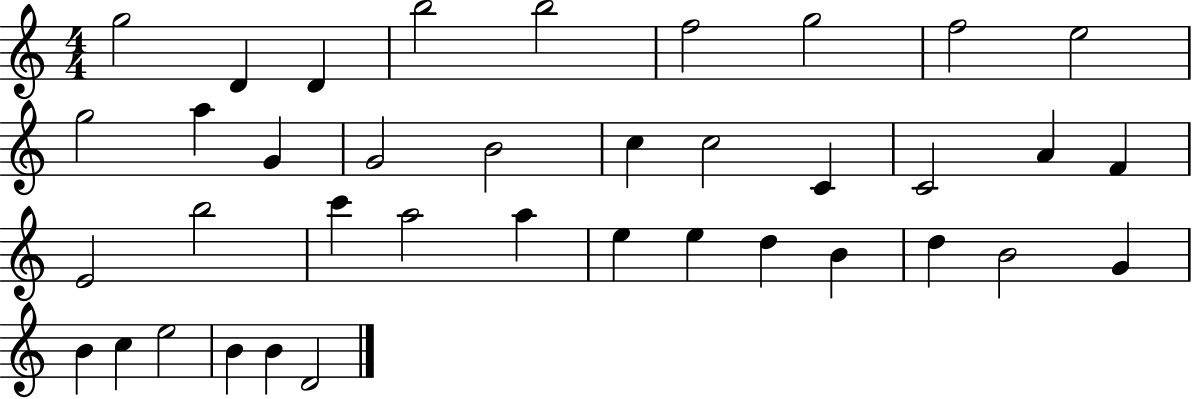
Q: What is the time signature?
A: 4/4